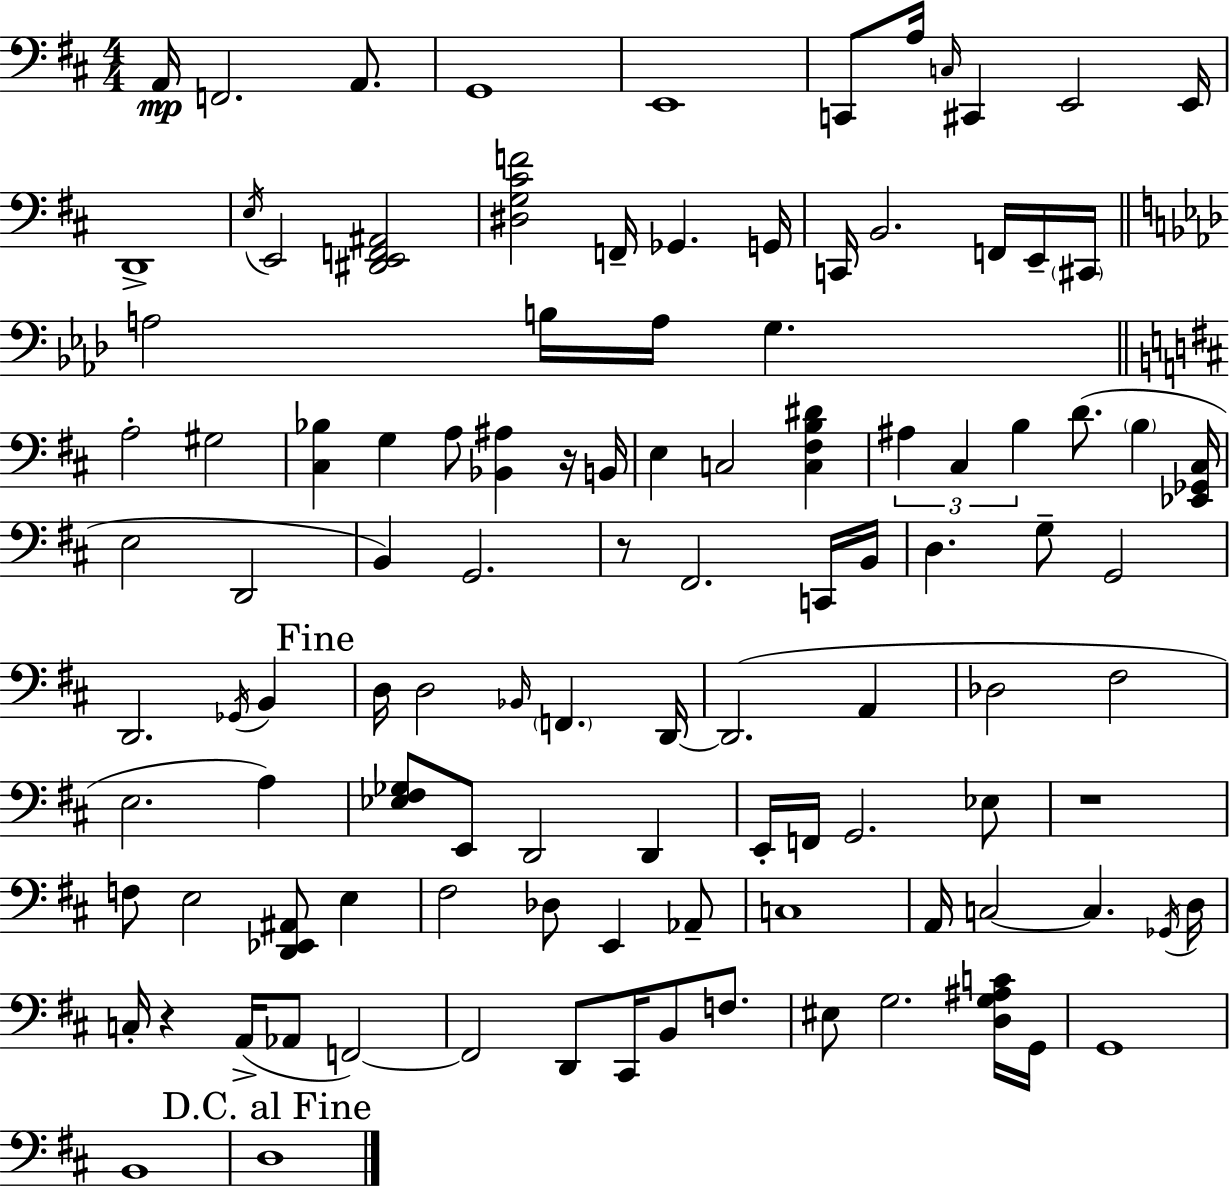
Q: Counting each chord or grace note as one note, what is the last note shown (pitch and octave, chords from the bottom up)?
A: D3